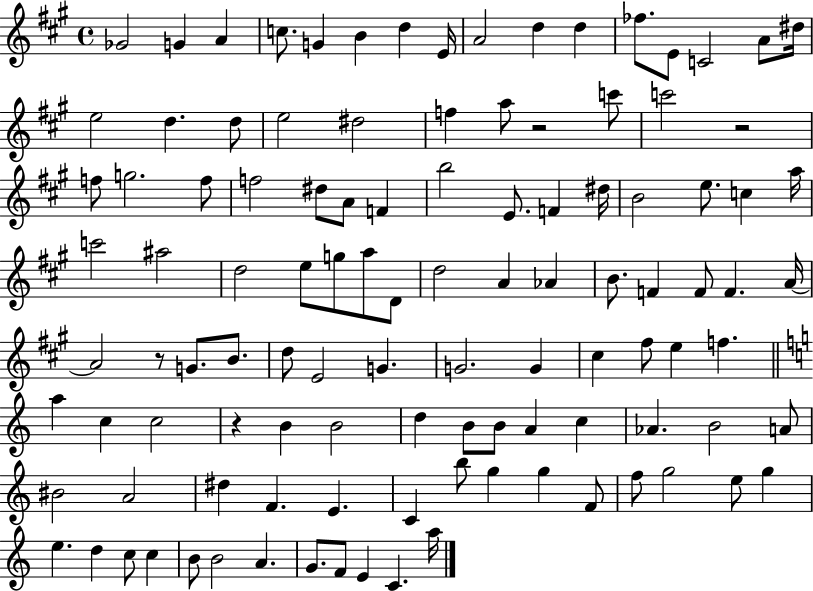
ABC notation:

X:1
T:
M:C
L:1/8
K:A
_G4 =G2 A2 | =c3/2 =G2 B2 d2 E/2 | A4 d2 d2 | _f3/2 E =C4 A ^d/2 |
e4 d3 d | e4 ^d4 | =f2 a z4 =c' | =c'4 z4 |
=f =g6 =f | =f4 ^d A =F2 | b4 E3/2 =F2 ^d/2 | B4 e3/2 =c2 a/2 |
=c'4 ^a4 | d4 e =g a D | d4 A2 _A2 | B3/2 =F2 =F =F3 A/2- |
A4 z =G3/2 B3/2 | d E4 =G3 | =G6 =G2 | c2 f e2 =f3 ||
K:C
a2 c2 c4 | z2 B2 B4 | d2 B B A2 c2 | _A3 B4 =A |
^B4 A4 | ^d2 F3 E3 | C2 b g2 g2 F | f g4 e g2 |
e3 d2 c c2 | B B4 A3 | G3/2 F E2 C3 a/2 |]